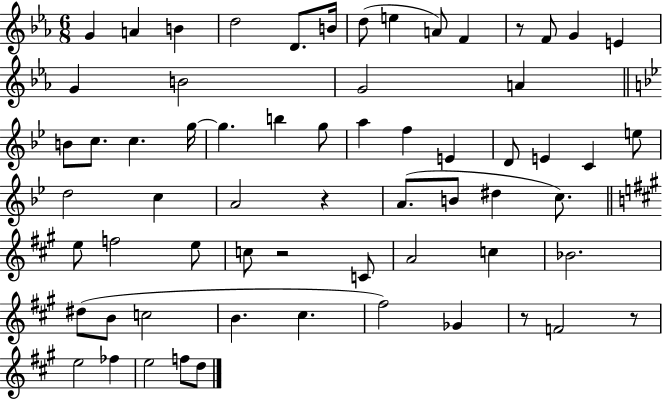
G4/q A4/q B4/q D5/h D4/e. B4/s D5/e E5/q A4/e F4/q R/e F4/e G4/q E4/q G4/q B4/h G4/h A4/q B4/e C5/e. C5/q. G5/s G5/q. B5/q G5/e A5/q F5/q E4/q D4/e E4/q C4/q E5/e D5/h C5/q A4/h R/q A4/e. B4/e D#5/q C5/e. E5/e F5/h E5/e C5/e R/h C4/e A4/h C5/q Bb4/h. D#5/e B4/e C5/h B4/q. C#5/q. F#5/h Gb4/q R/e F4/h R/e E5/h Fb5/q E5/h F5/e D5/e